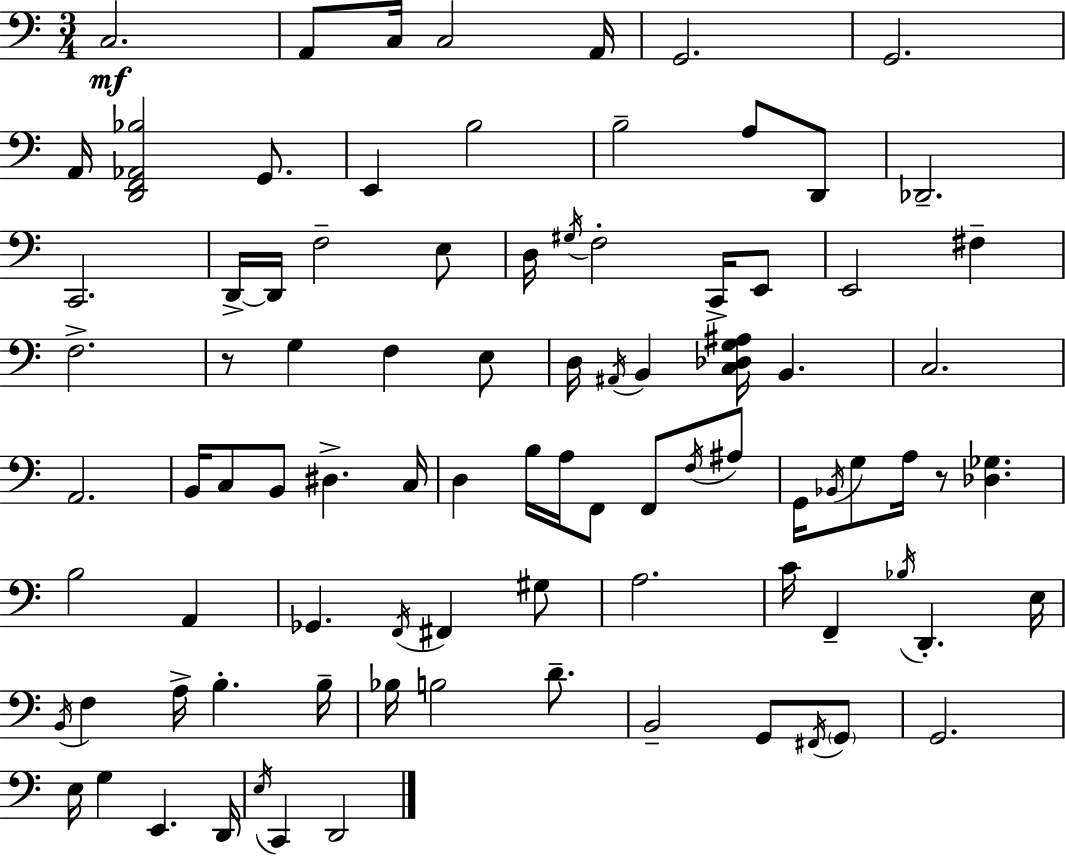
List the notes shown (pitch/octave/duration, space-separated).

C3/h. A2/e C3/s C3/h A2/s G2/h. G2/h. A2/s [D2,F2,Ab2,Bb3]/h G2/e. E2/q B3/h B3/h A3/e D2/e Db2/h. C2/h. D2/s D2/s F3/h E3/e D3/s {G#3/s} F3/h C2/s E2/e E2/h F#3/q F3/h. R/e G3/q F3/q E3/e D3/s {A#2/s} B2/q [C3,Db3,G3,A#3]/s B2/q. C3/h. A2/h. B2/s C3/e B2/e D#3/q. C3/s D3/q B3/s A3/s F2/e F2/e {F3/s} A#3/e G2/s {Bb2/s} G3/e A3/s R/e [Db3,Gb3]/q. B3/h A2/q Gb2/q. {F2/s} F#2/q G#3/e A3/h. C4/s F2/q {Bb3/s} D2/q. E3/s {B2/s} F3/q A3/s B3/q. B3/s Bb3/s B3/h D4/e. B2/h G2/e {F#2/s} G2/e G2/h. E3/s G3/q E2/q. D2/s {E3/s} C2/q D2/h